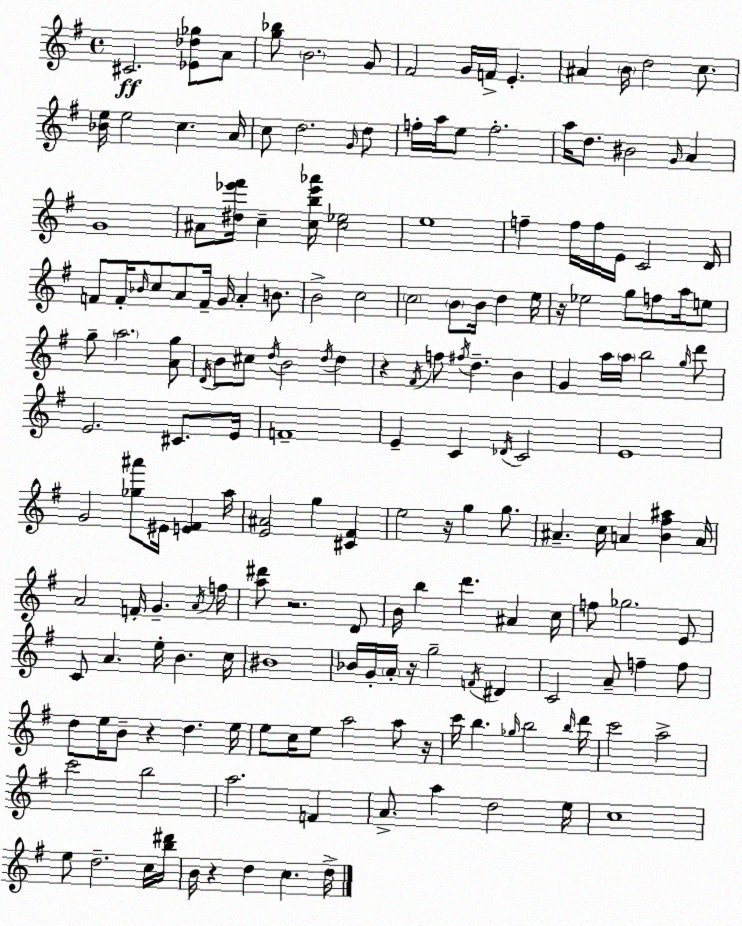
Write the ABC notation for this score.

X:1
T:
M:C
L:1/8
K:G
!ff!^C6 [_E_d_g] A | [g_b] =B6 G | F4 G/2 !accent!=F/2 .E3 | ^A2 B/2 d4 c3/2 |
[_Be]/2 e4 c3 A/2 | c d6 {G/2} d | .=f/2 a/2 e .=f6 | a/2 d3/2 ^B4 {G/2} A2 |
G8 | ^A [^d_e'f']/2 !tenuto!c2 [cb_e'_a']/2 [c_e]4 | e8 | !tenuto!=f2 =f/2 =f/2 E/2 C4 D/2 |
=F .=F/2 {_B/2} c A !tenuto!=F/2 G/2 .A2 =B3/2 | !accent!B4 c4 | c4 B B/2 d2 e/2 | z/2 _e4 g =f a/2 =e |
!tenuto!g a6 [Ag] | {/D/2} B ^c {/d/2} B4 {/d/2} d2 | z2 {/F/2} =f {/^f/2} !tenuto!d3 B2 | G2 a/2 a/2 b4 {g/2} d' |
E6 ^C3/2 E/2 | !tenuto!=F8 | !tenuto!E2 C2 {/_D/2} C4 | E8 |
G4 [_g^a'] ^E/2 [=EF]2 =a/2 | [E^A]4 g2 [^CF]2 | e4 z/2 g2 g3/2 | !tenuto!^A3 c/2 =A2 [Bf^a]2 =A/2 |
A4 .=F/2 !tenuto!G3 {/A/2} =f/2 | [a^d'] z6 =D | B/2 b2 d'3 ^A2 c/2 | =f _g6 E |
C A3 .e/2 B3 c/2 | ^B8 | _B/2 .G/2 .A/2 z/2 !tenuto!g4 {/=F/2} ^D2 | C4 !tenuto!A !tenuto!=f2 =f |
d e/2 !tenuto!B z2 d3 e/2 | e c/2 e a4 a z/2 | c'/2 b3 {_g/2} b4 {b/2} d'/2 | c'4 !accent!a4 |
c'4 b4 | a6 =F2 | !accent!A3/2 a2 d4 e/2 | c8 |
e !tenuto!d6 c/2 [b^d']/2 | B/2 z2 d2 c3 !accent!d/2 |]